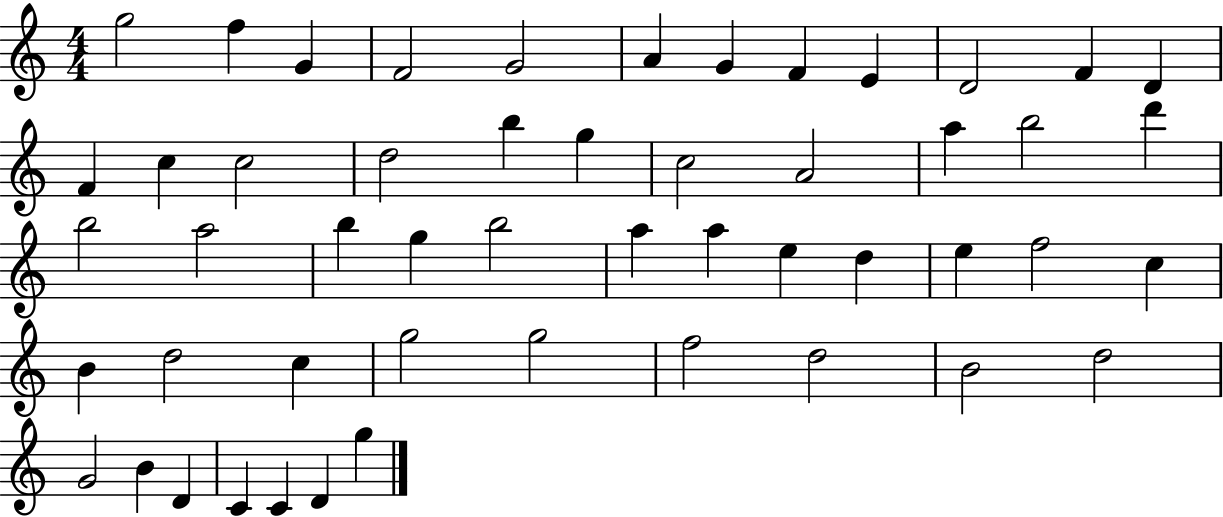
{
  \clef treble
  \numericTimeSignature
  \time 4/4
  \key c \major
  g''2 f''4 g'4 | f'2 g'2 | a'4 g'4 f'4 e'4 | d'2 f'4 d'4 | \break f'4 c''4 c''2 | d''2 b''4 g''4 | c''2 a'2 | a''4 b''2 d'''4 | \break b''2 a''2 | b''4 g''4 b''2 | a''4 a''4 e''4 d''4 | e''4 f''2 c''4 | \break b'4 d''2 c''4 | g''2 g''2 | f''2 d''2 | b'2 d''2 | \break g'2 b'4 d'4 | c'4 c'4 d'4 g''4 | \bar "|."
}